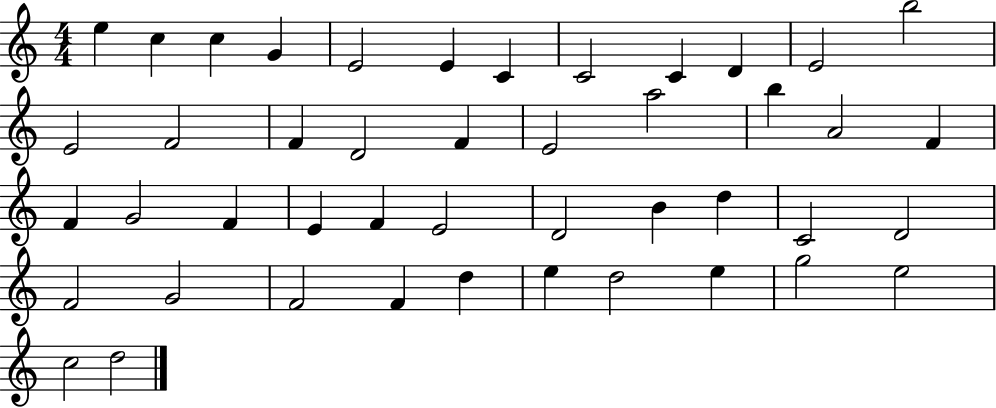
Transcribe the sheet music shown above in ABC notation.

X:1
T:
M:4/4
L:1/8
K:C
e2 c2 c2 G2 | E4 E2 C2 | C4 C2 D2 | E4 b4 |
E4 F4 | F2 D4 F2 | E4 a4 | b2 A4 F2 |
F2 G4 F2 | E2 F2 E4 | D4 B2 d2 | C4 D4 |
F4 G4 | F4 F2 d2 | e2 d4 e2 | g4 e4 |
c4 d4 |]